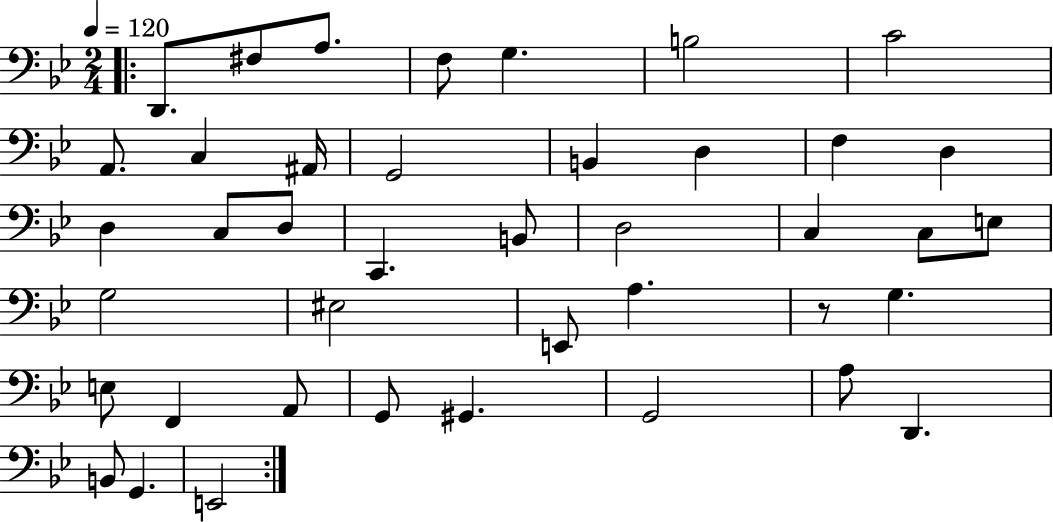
{
  \clef bass
  \numericTimeSignature
  \time 2/4
  \key bes \major
  \tempo 4 = 120
  \repeat volta 2 { \bar ".|:" d,8. fis8 a8. | f8 g4. | b2 | c'2 | \break a,8. c4 ais,16 | g,2 | b,4 d4 | f4 d4 | \break d4 c8 d8 | c,4. b,8 | d2 | c4 c8 e8 | \break g2 | eis2 | e,8 a4. | r8 g4. | \break e8 f,4 a,8 | g,8 gis,4. | g,2 | a8 d,4. | \break b,8 g,4. | e,2 | }
}